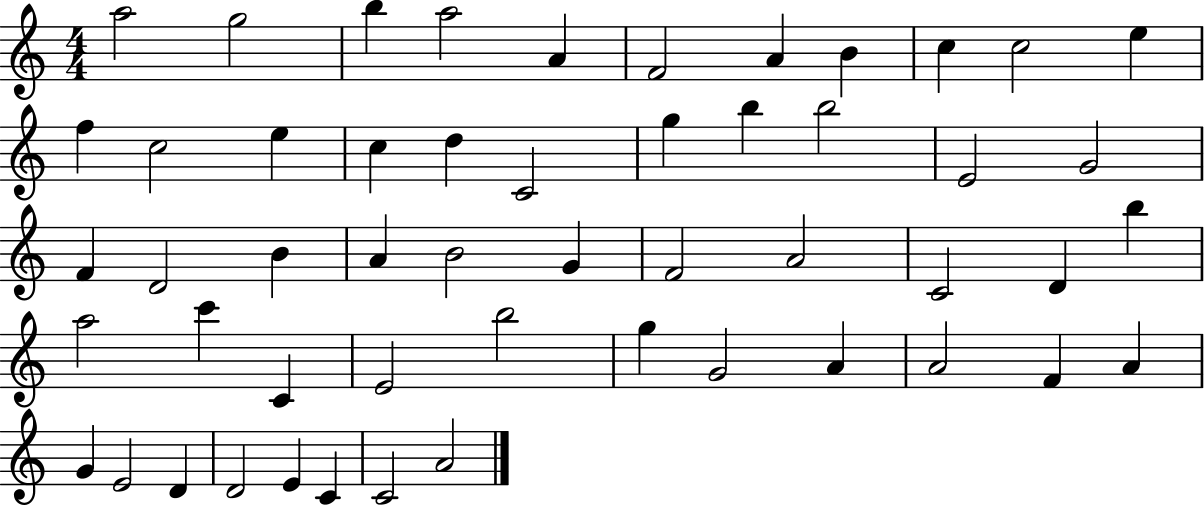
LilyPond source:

{
  \clef treble
  \numericTimeSignature
  \time 4/4
  \key c \major
  a''2 g''2 | b''4 a''2 a'4 | f'2 a'4 b'4 | c''4 c''2 e''4 | \break f''4 c''2 e''4 | c''4 d''4 c'2 | g''4 b''4 b''2 | e'2 g'2 | \break f'4 d'2 b'4 | a'4 b'2 g'4 | f'2 a'2 | c'2 d'4 b''4 | \break a''2 c'''4 c'4 | e'2 b''2 | g''4 g'2 a'4 | a'2 f'4 a'4 | \break g'4 e'2 d'4 | d'2 e'4 c'4 | c'2 a'2 | \bar "|."
}